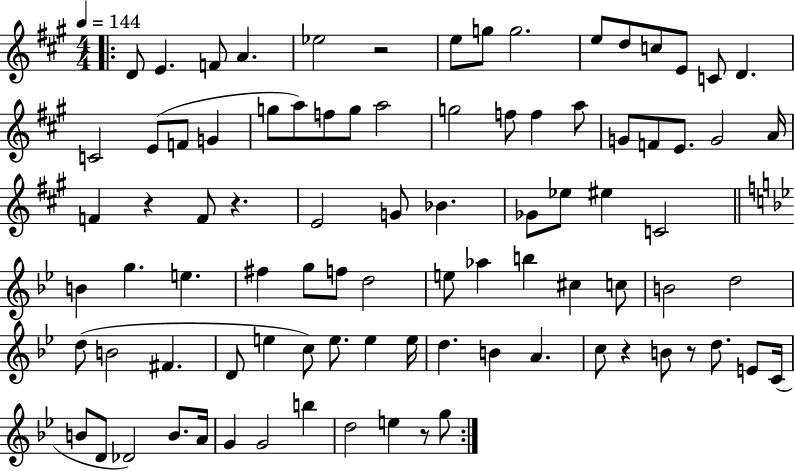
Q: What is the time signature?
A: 4/4